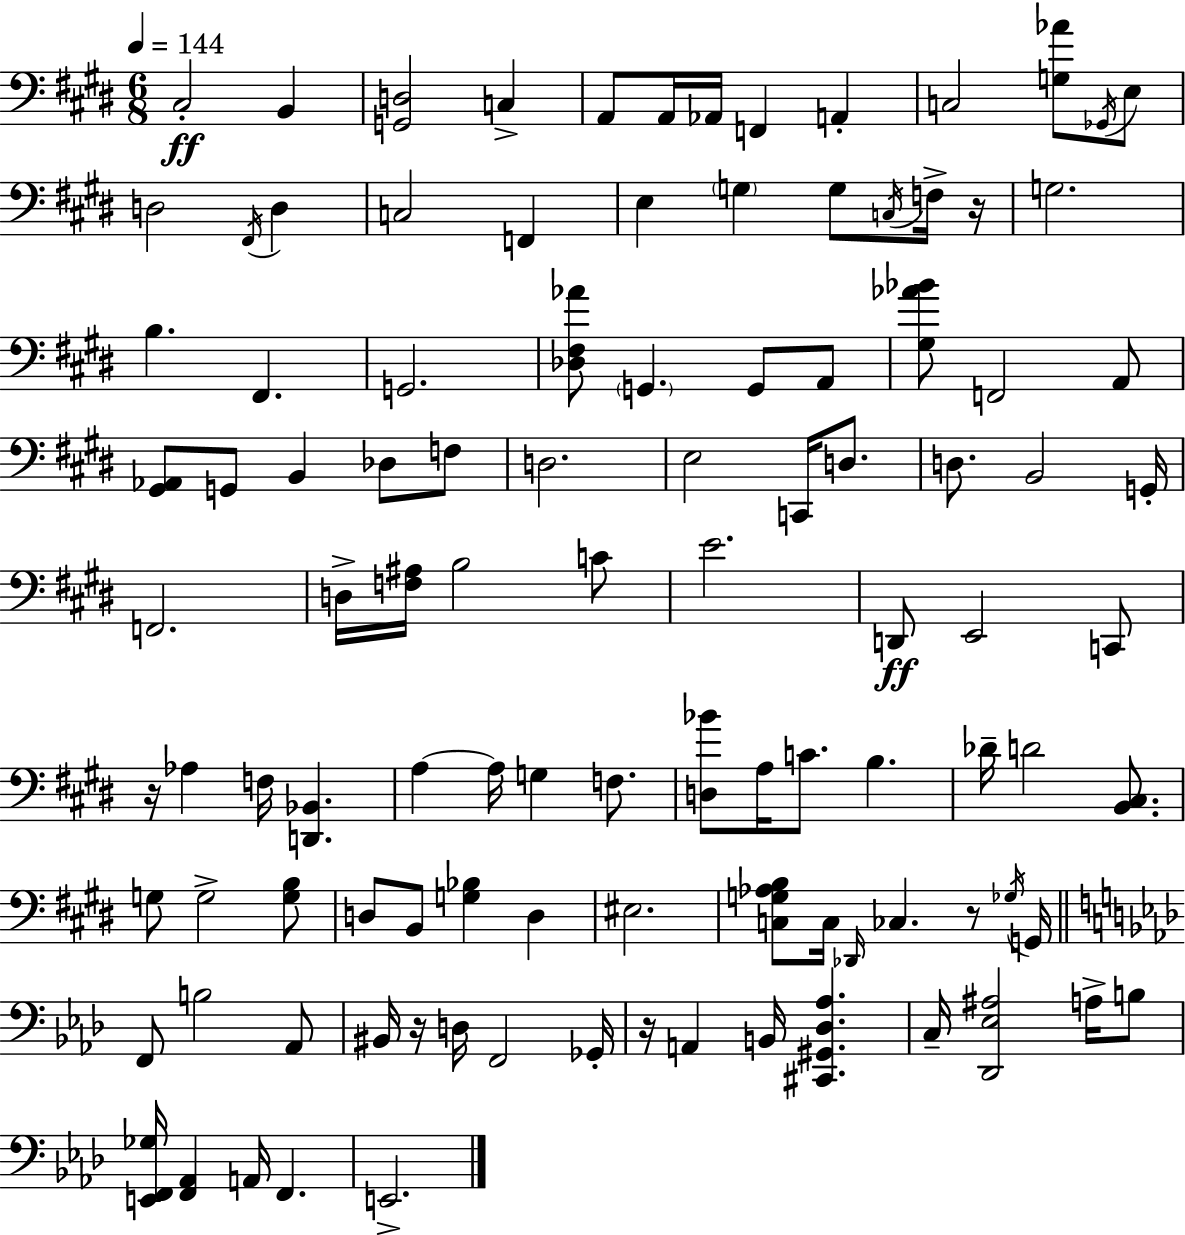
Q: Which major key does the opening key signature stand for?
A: E major